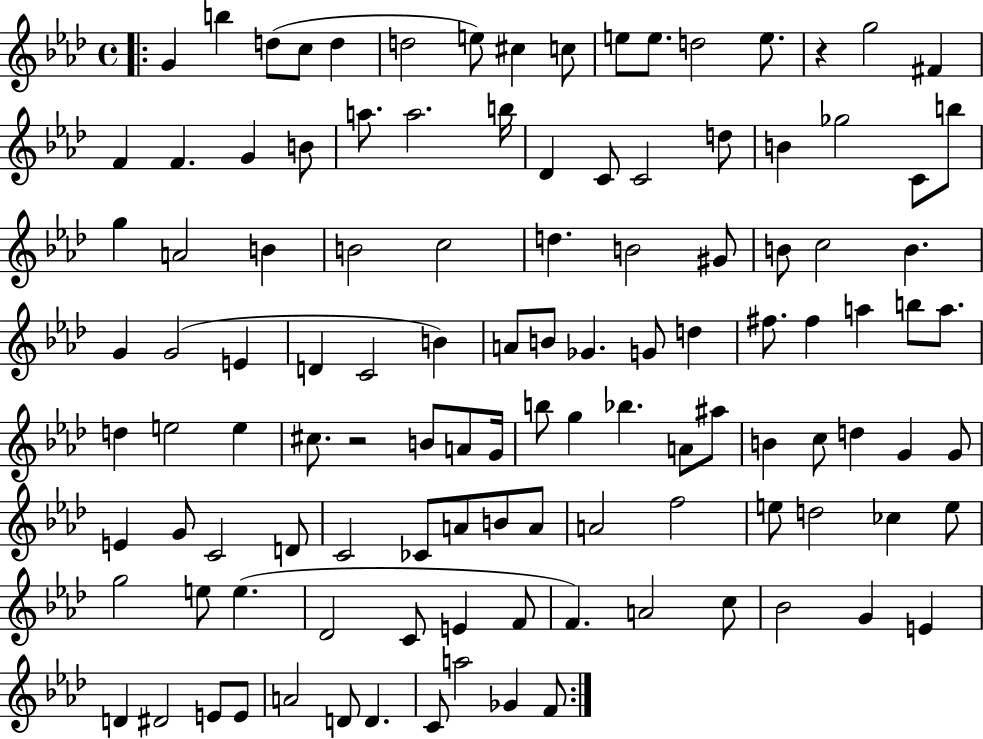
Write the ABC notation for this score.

X:1
T:
M:C
L:1/8
K:Ab
|: G2 =b2 (=d c =d2 | =d4 =e) ^c2 =c | =e =e3/2 =d4 =e3/2 | z2 g4 ^F2 |
F2 F3 G2 =B | =a3/2 =a6 =b/2 | D2 C C4 =d | =B2 _g4 C =b |
g2 =A4 =B2 | =B4 c4 | =d3 =B4 ^G | =B c4 =B3 |
G2 (G4 =E2 | =D2 C4 =B2) | =A =B _G3 =G =d2 | ^f3/2 ^f2 =a2 =b =a3/2 |
=d2 =e4 =e2 | ^c3/2 z4 =B =A G/2 | =b g2 _b3 =A ^a | =B2 c =d2 G2 G |
=E2 G C4 =D | C4 _C =A =B =A | =A4 f4 | =e =d4 _c2 =e |
g4 =e (=e3 | D4 C =E2 F | F3) =A4 c | B4 G2 =E2 |
=D2 ^D4 =E =E | =A4 =D =D3 | C =a4 _G2 F :|